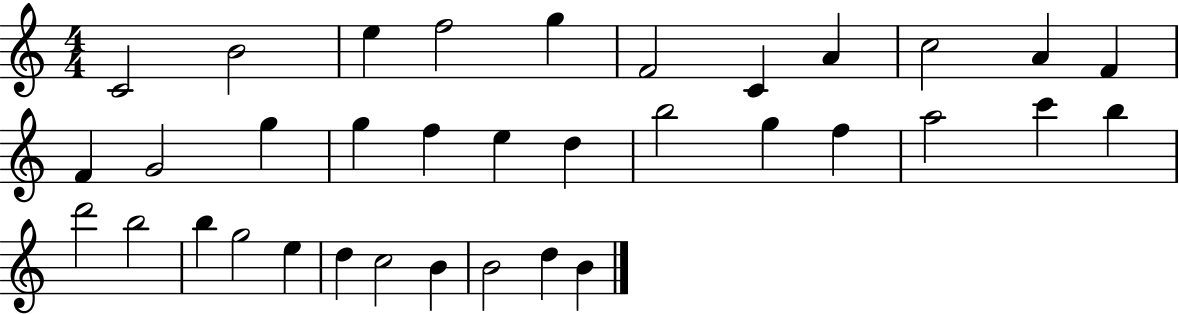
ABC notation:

X:1
T:
M:4/4
L:1/8
K:C
C4 B4 | e2 f4 g2 | F4 C2 A2 | c4 A2 F2 |
F2 G4 g2 | g2 f2 e2 d2 | b4 g2 f2 | a4 c'2 b2 |
d'4 b4 | b2 g4 e2 | d2 c4 B2 | B4 d2 B2 |]